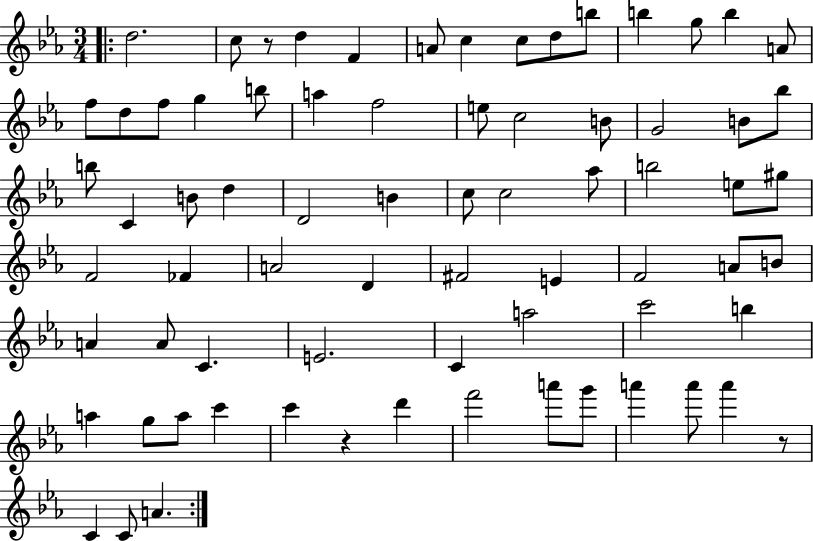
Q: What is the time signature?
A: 3/4